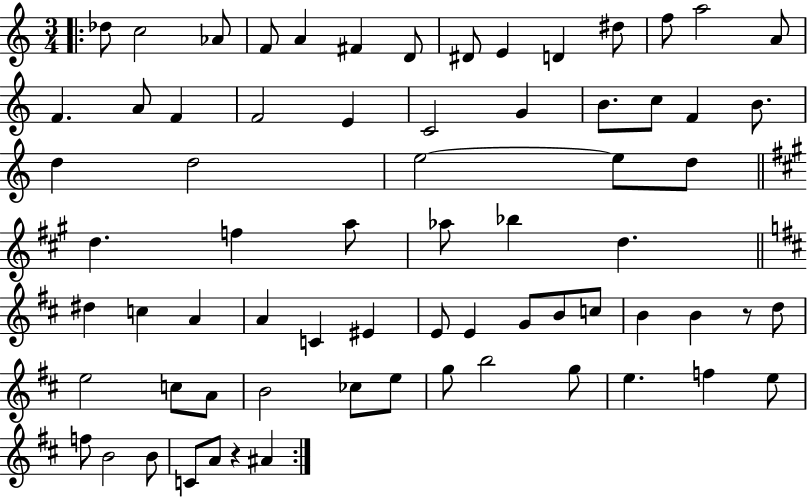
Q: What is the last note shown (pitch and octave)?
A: A#4